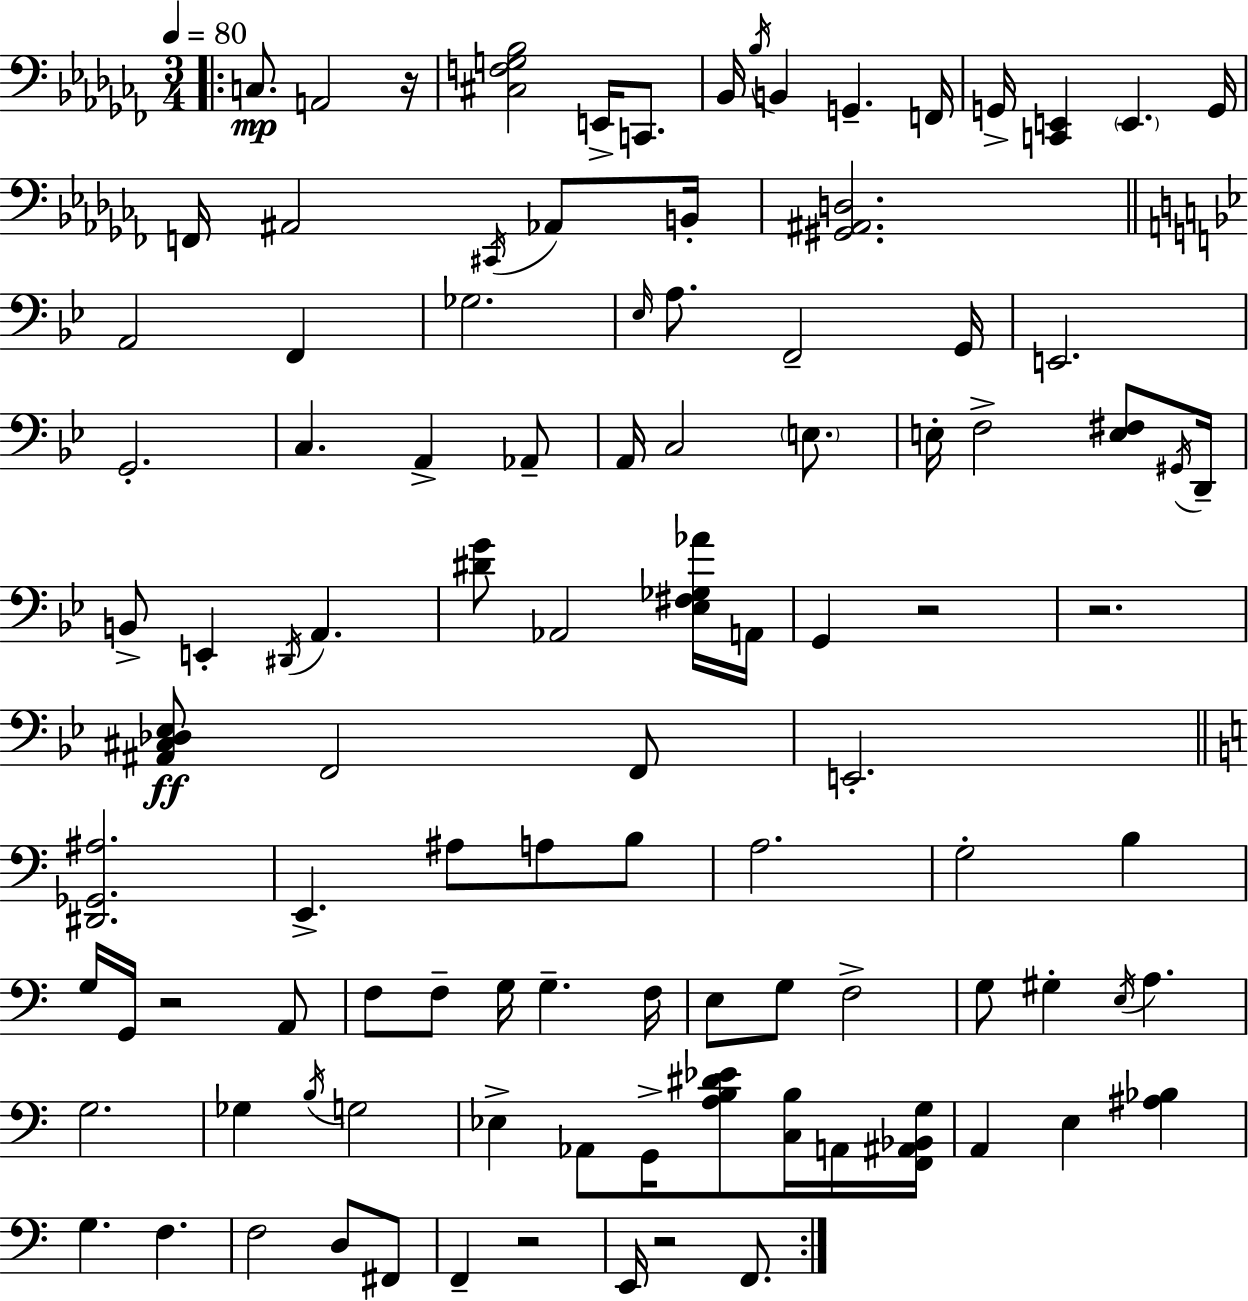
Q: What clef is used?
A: bass